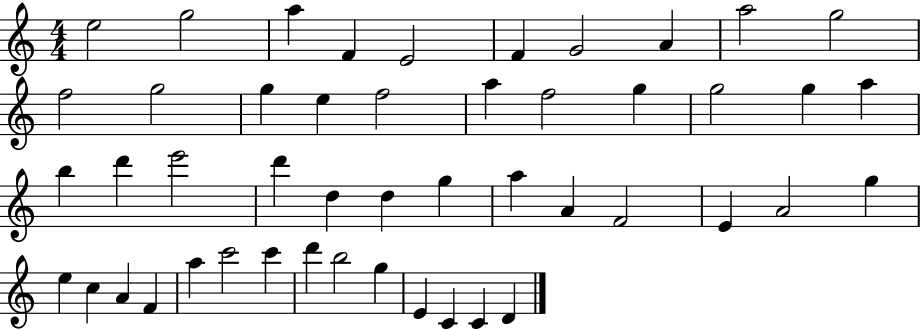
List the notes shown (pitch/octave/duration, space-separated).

E5/h G5/h A5/q F4/q E4/h F4/q G4/h A4/q A5/h G5/h F5/h G5/h G5/q E5/q F5/h A5/q F5/h G5/q G5/h G5/q A5/q B5/q D6/q E6/h D6/q D5/q D5/q G5/q A5/q A4/q F4/h E4/q A4/h G5/q E5/q C5/q A4/q F4/q A5/q C6/h C6/q D6/q B5/h G5/q E4/q C4/q C4/q D4/q